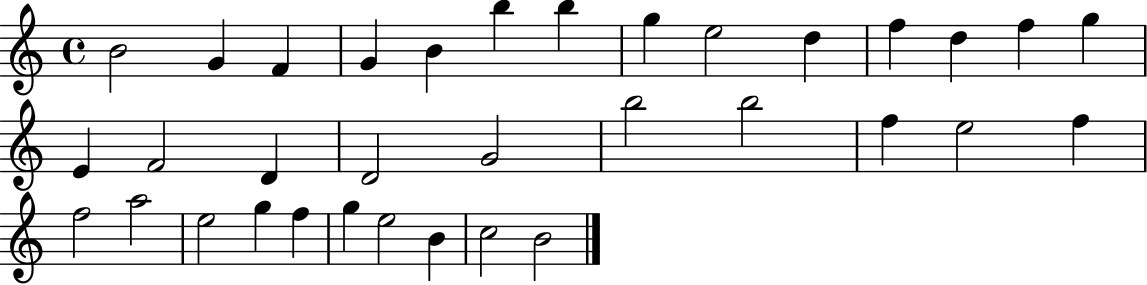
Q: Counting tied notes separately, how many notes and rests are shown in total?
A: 34